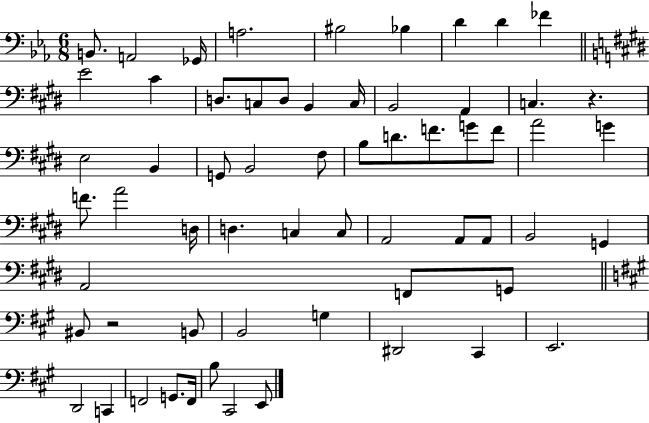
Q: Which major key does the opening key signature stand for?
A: Eb major